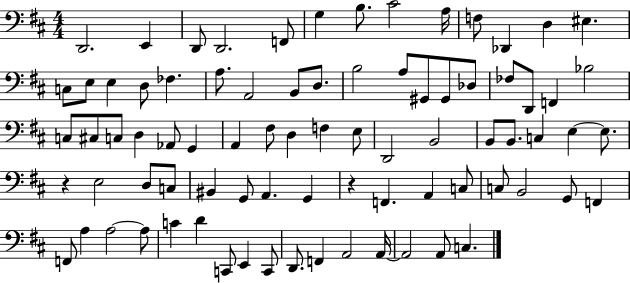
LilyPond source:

{
  \clef bass
  \numericTimeSignature
  \time 4/4
  \key d \major
  d,2. e,4 | d,8 d,2. f,8 | g4 b8. cis'2 a16 | f8 des,4 d4 eis4. | \break c8 e8 e4 d8 fes4. | a8. a,2 b,8 d8. | b2 a8 gis,8 gis,8 des8 | fes8 d,8 f,4 bes2 | \break c8 cis8 c8 d4 aes,8 g,4 | a,4 fis8 d4 f4 e8 | d,2 b,2 | b,8 b,8. c4 e4~ e8. | \break r4 e2 d8 c8 | bis,4 g,8 a,4. g,4 | r4 f,4. a,4 c8 | c8 b,2 g,8 f,4 | \break f,8 a4 a2~ a8 | c'4 d'4 c,8 e,4 c,8 | d,8. f,4 a,2 a,16~ | a,2 a,8 c4. | \break \bar "|."
}